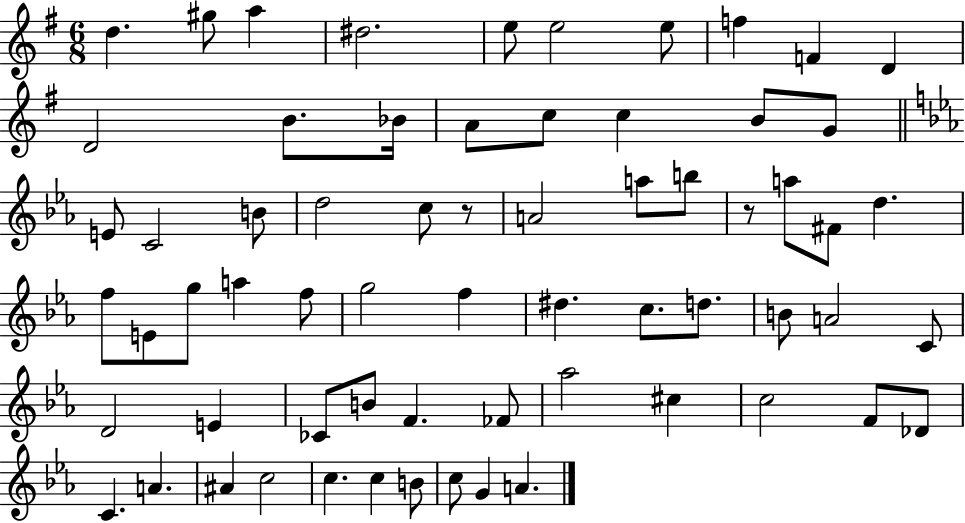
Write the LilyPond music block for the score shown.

{
  \clef treble
  \numericTimeSignature
  \time 6/8
  \key g \major
  d''4. gis''8 a''4 | dis''2. | e''8 e''2 e''8 | f''4 f'4 d'4 | \break d'2 b'8. bes'16 | a'8 c''8 c''4 b'8 g'8 | \bar "||" \break \key ees \major e'8 c'2 b'8 | d''2 c''8 r8 | a'2 a''8 b''8 | r8 a''8 fis'8 d''4. | \break f''8 e'8 g''8 a''4 f''8 | g''2 f''4 | dis''4. c''8. d''8. | b'8 a'2 c'8 | \break d'2 e'4 | ces'8 b'8 f'4. fes'8 | aes''2 cis''4 | c''2 f'8 des'8 | \break c'4. a'4. | ais'4 c''2 | c''4. c''4 b'8 | c''8 g'4 a'4. | \break \bar "|."
}